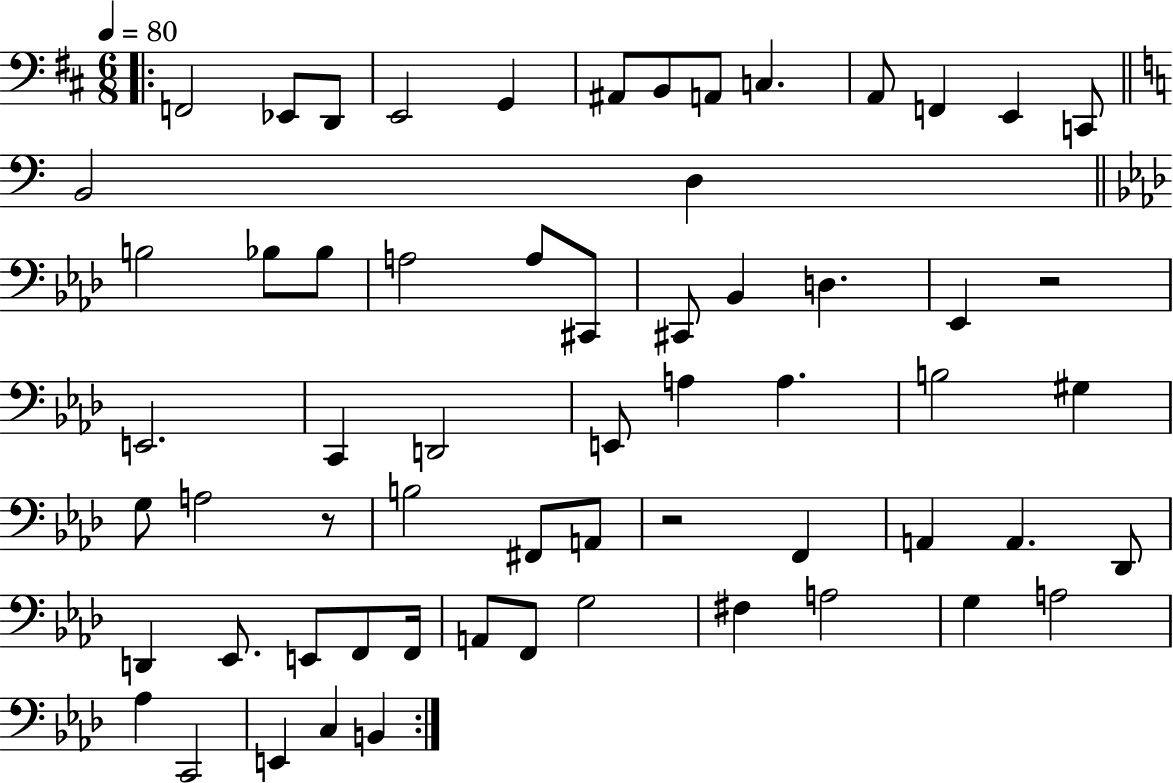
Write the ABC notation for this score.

X:1
T:
M:6/8
L:1/8
Q:1/4=80
K:D clef=bass
|: =F,,4 _E,, D,, | E,,4 G,,2 | ^A,, B,, =A,, =C,3 | A,, =F,,2 E,,2 =C,, ||
K:C clef=bass
B,,4 D,2 ||
K:Ab clef=bass
=B,4 _B, _B, | =A,4 =A, ^C,, | ^C,, B,,2 =D,3 | E,,2 z4 |
=E,,6 | C,,2 =D,,4 | =E,, =A,2 =A,3 | =B,4 ^G,2 |
G, =A,4 z | =B,4 ^F,, =A,, | z4 F,,2 | =A,,2 =A,,3 D,, |
=D,,2 E,,3/2 =E,, F,, F,,/2 | =A,, F,, G,4 | ^F,2 =A,4 | G,2 =A,4 |
A,2 C,,4 | =E,,2 C,2 =B,,2 :|